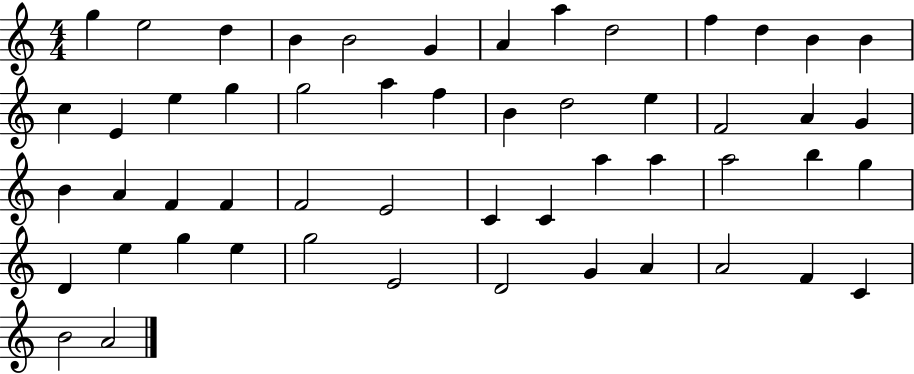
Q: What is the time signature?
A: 4/4